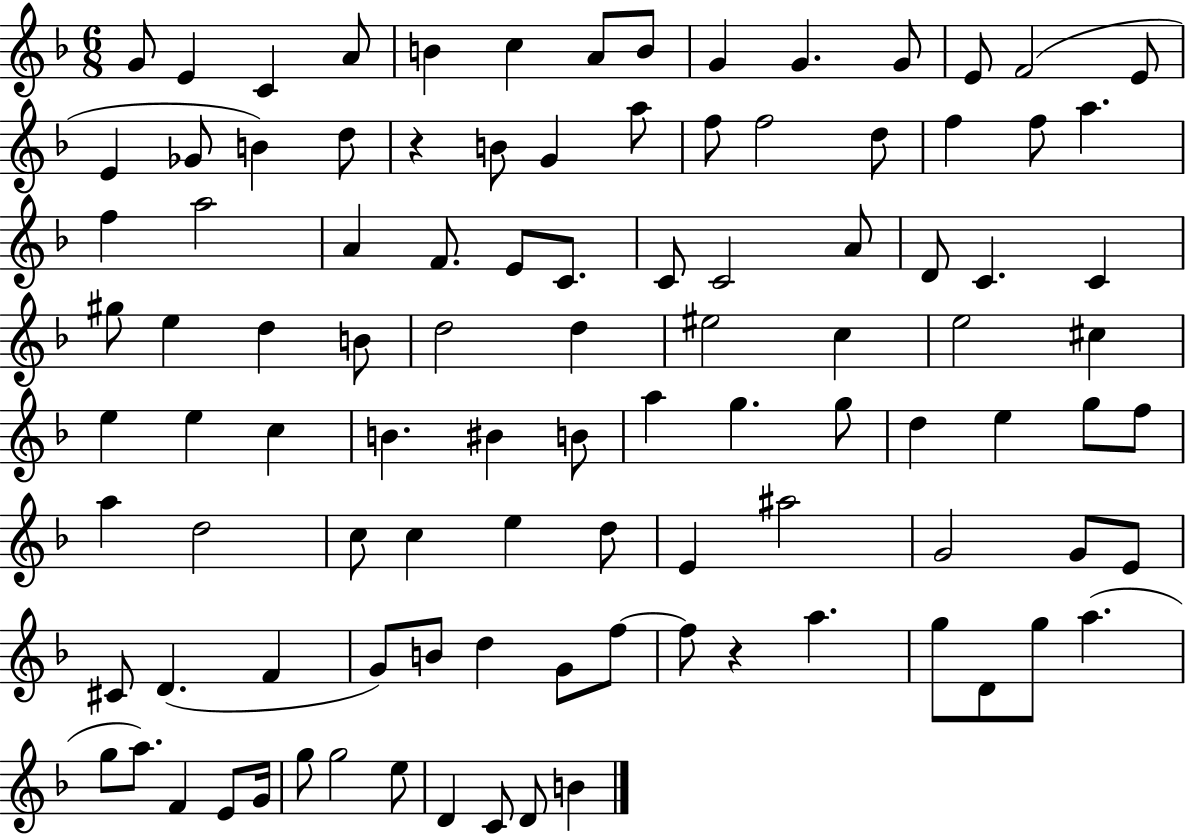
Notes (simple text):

G4/e E4/q C4/q A4/e B4/q C5/q A4/e B4/e G4/q G4/q. G4/e E4/e F4/h E4/e E4/q Gb4/e B4/q D5/e R/q B4/e G4/q A5/e F5/e F5/h D5/e F5/q F5/e A5/q. F5/q A5/h A4/q F4/e. E4/e C4/e. C4/e C4/h A4/e D4/e C4/q. C4/q G#5/e E5/q D5/q B4/e D5/h D5/q E#5/h C5/q E5/h C#5/q E5/q E5/q C5/q B4/q. B#4/q B4/e A5/q G5/q. G5/e D5/q E5/q G5/e F5/e A5/q D5/h C5/e C5/q E5/q D5/e E4/q A#5/h G4/h G4/e E4/e C#4/e D4/q. F4/q G4/e B4/e D5/q G4/e F5/e F5/e R/q A5/q. G5/e D4/e G5/e A5/q. G5/e A5/e. F4/q E4/e G4/s G5/e G5/h E5/e D4/q C4/e D4/e B4/q